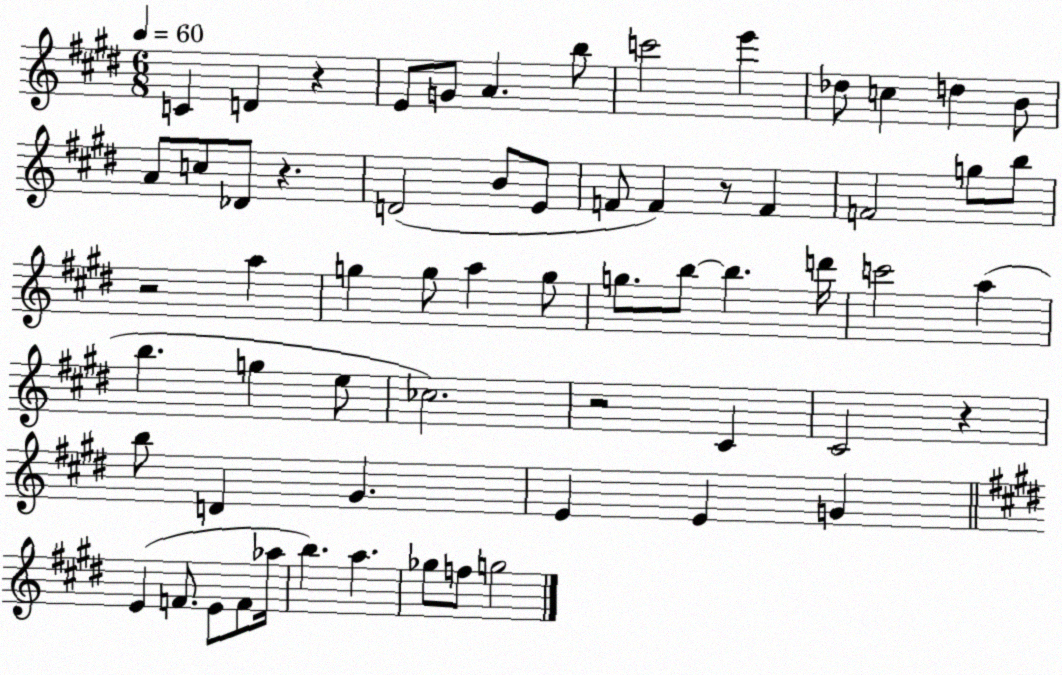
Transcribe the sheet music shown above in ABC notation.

X:1
T:
M:6/8
L:1/8
Q:1/4=60
K:E
=C2 =D2 z2 | E =G A3 b | =c'4 e'2 | _d =c2 =d2 B |
A =c _D z3 | (=D4 B E | =F =F2) z =F2 | =F4 =g b |
z4 a2 | =g2 =g a2 =g | =g3/2 b- b3 =d'/2 | =c'4 (a2 |
b3 =g2 e | _c6) | z4 C2 | C4 z2 |
b =D2 G3 | E2 E2 =G2 ||
K:E
(E2 =F3/2 E =F _a/2 | b3) a3 | _g =f =g4 |]